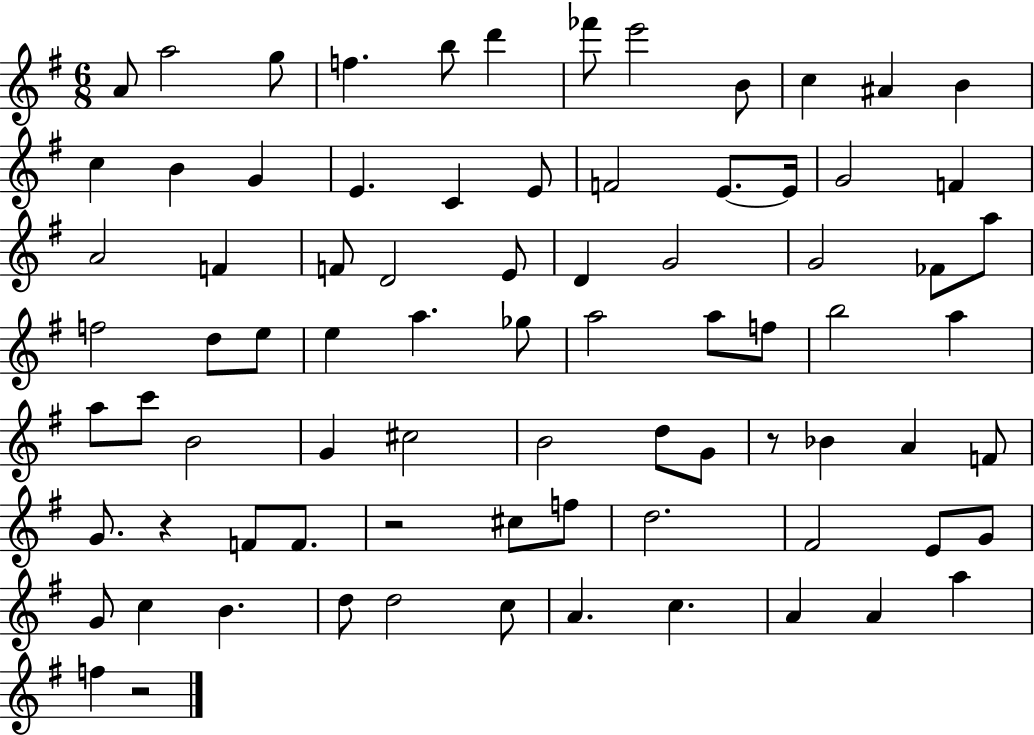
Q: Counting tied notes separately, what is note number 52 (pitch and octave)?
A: G4